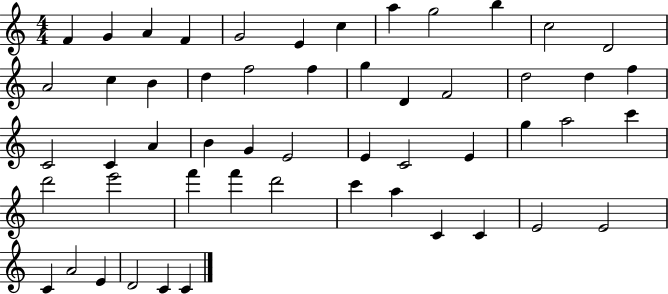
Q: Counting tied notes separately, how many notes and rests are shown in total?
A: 53